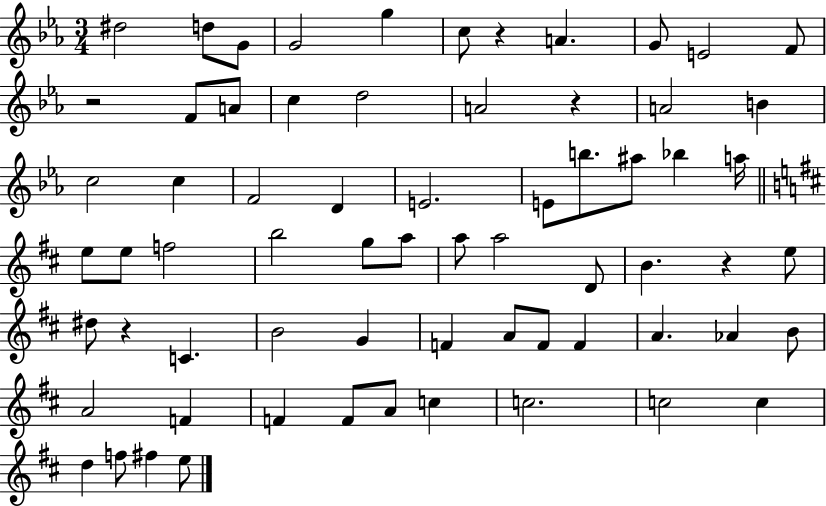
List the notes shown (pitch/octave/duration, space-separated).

D#5/h D5/e G4/e G4/h G5/q C5/e R/q A4/q. G4/e E4/h F4/e R/h F4/e A4/e C5/q D5/h A4/h R/q A4/h B4/q C5/h C5/q F4/h D4/q E4/h. E4/e B5/e. A#5/e Bb5/q A5/s E5/e E5/e F5/h B5/h G5/e A5/e A5/e A5/h D4/e B4/q. R/q E5/e D#5/e R/q C4/q. B4/h G4/q F4/q A4/e F4/e F4/q A4/q. Ab4/q B4/e A4/h F4/q F4/q F4/e A4/e C5/q C5/h. C5/h C5/q D5/q F5/e F#5/q E5/e